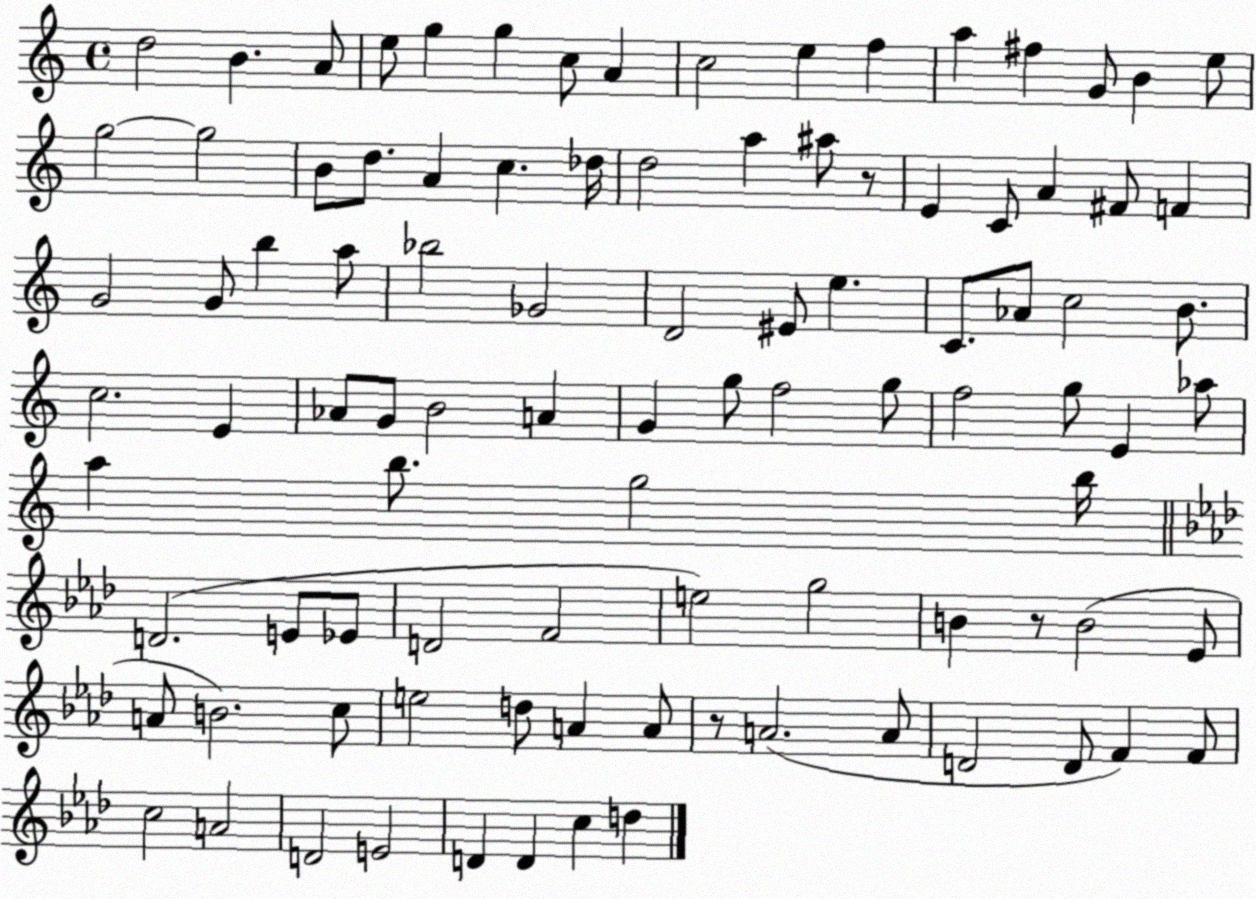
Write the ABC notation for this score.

X:1
T:
M:C
L:1/8
K:C
d4 B3 A | e g2 g2 c A2 | c4 e2 f2 | a2 ^f2 G B2 e |
g4- g4 | B d3/2 A2 c3 _d/2 | d4 a2 ^a z | E2 C A2 ^F =F2 |
G4 G b2 a | _b4 _G4 | D4 ^E =e3 | C3/2 _A c4 B3/2 |
c6 E2 | _A G B4 =A2 | G2 g f4 g | f4 g E2 _a |
a2 b3/2 g4 b/2 ||
K:Ab
(=D6 =E _E | =D4 F4 | =e4) g4 | =B2 z (=B4 E |
=A =B6) c | =e4 =d =A2 =A | z (=A6 =A | =D4 =D F2) F |
c4 =A4 | =D4 =E4 | =D2 =D2 c2 =d2 |]